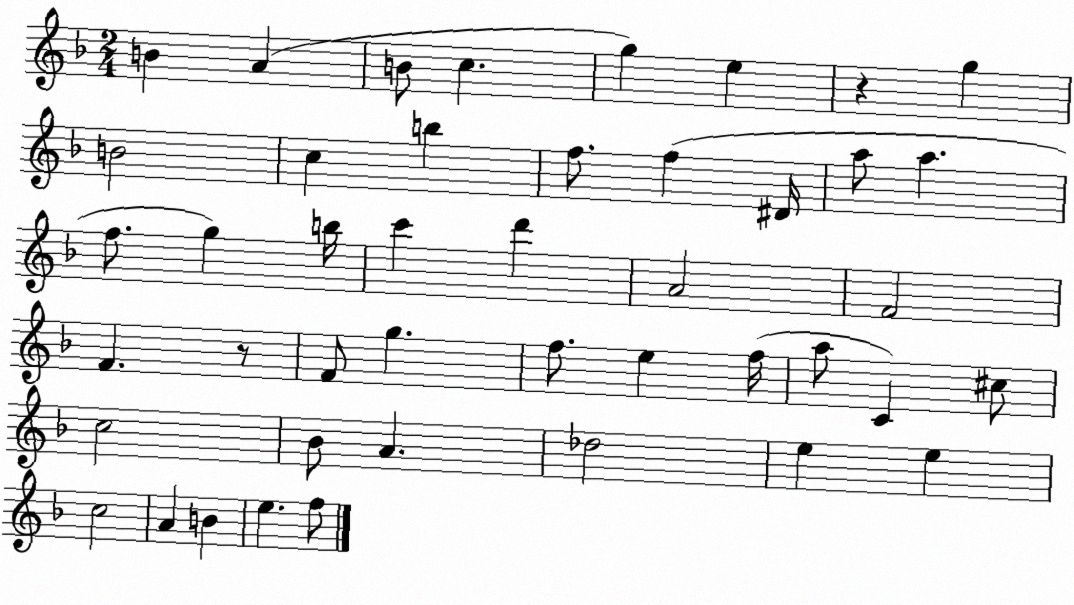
X:1
T:
M:2/4
L:1/8
K:F
=B2 (A2 | =B c3 | g2) e2 | z2 g2 |
=B4 | c2 =b2 | f3/2 (f2 ^D/2 | a a3 |
f3/2 g2) =b/2 | c'2 d'2 | A4 | F4 |
F3 z | F g3 | f3/2 e2 (f/2 | a C2) ^c |
c4 | B A3 | _d4 | e2 e2 |
c4 | A2 =B2 | e3 f |]